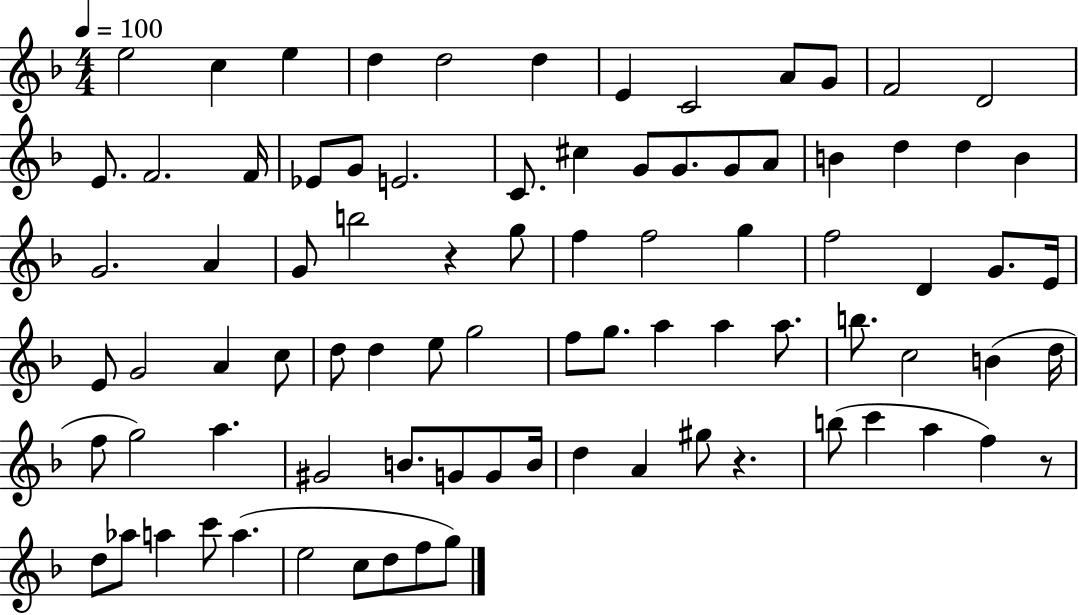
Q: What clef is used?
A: treble